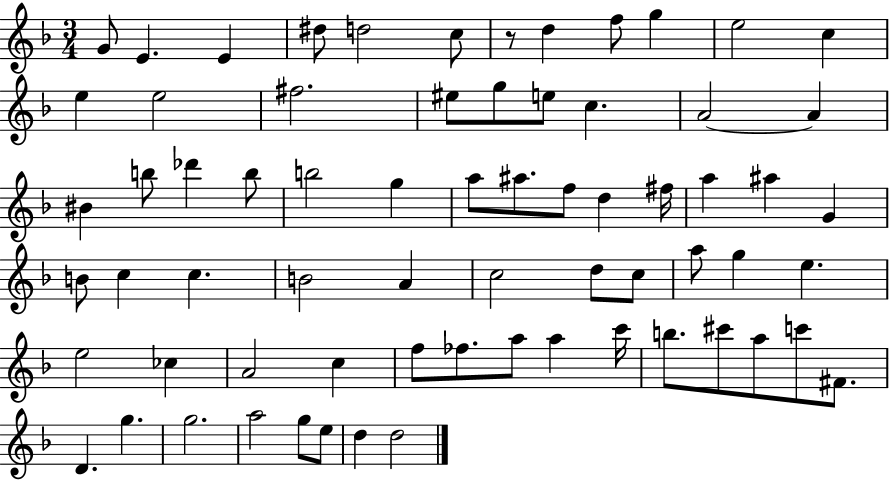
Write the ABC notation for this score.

X:1
T:
M:3/4
L:1/8
K:F
G E3 E2 | ^d =d4 c | z d2 f g2 | e4 c2 |
e2 e4 | ^f6 | ^e g =e c3 | A4- A2 |
^B2 =b _d'2 =b | =b4 g2 | a ^a3/2 f d2 ^f/2 | a2 ^a2 G2 |
=B c2 c3 | =B4 A2 | c4 d c | a g2 e3 |
e4 _c2 | A4 c2 | f _f3/2 a a2 c'/2 | =b3/2 ^c' a =c' ^F3/2 |
D3 g3 | g6 | a4 g e | d2 d4 |]